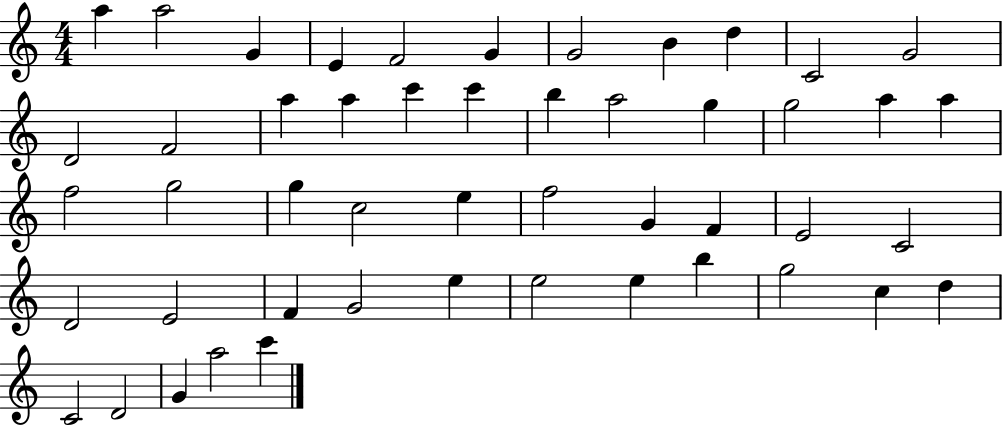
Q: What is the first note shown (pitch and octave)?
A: A5